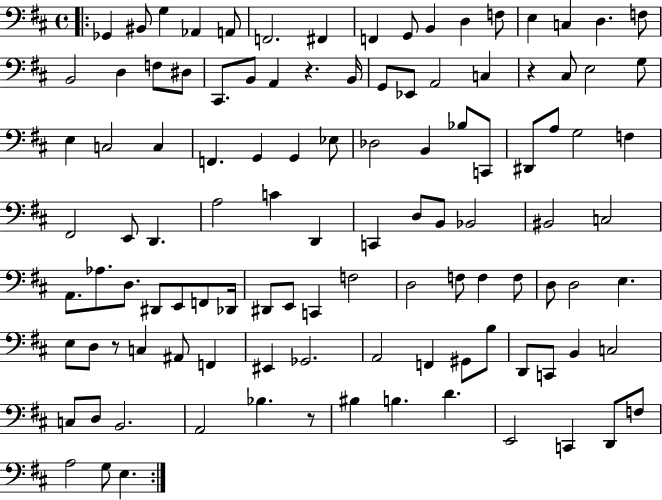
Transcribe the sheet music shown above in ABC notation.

X:1
T:
M:C
L:1/8
K:D clef=bass
|: _G,,2 ^B,, =G,2 _A,,2 =A,, | =F,,6 ^F,,2 | =F,,2 G,, B,,2 D,2 =F, | E,2 =C,2 D,3 =F, |
B,,4 D,2 =F, ^D, | C,,3/2 B,, A,,2 z3 B,,/2 | G,, _E,, A,,4 =C,2 | z2 C, E,4 G, |
E,2 =C,4 =C,2 | =F,,3 G,,2 G,,2 _E, | _D,4 B,,2 _B, =C,, | ^D,, A, G,4 =F,2 |
F,,4 E,, D,,3 | A,4 =C2 D,,2 | =C,,2 D, B,, _B,,4 | ^B,,4 =C,4 |
A,,3/2 _A,3/2 D,3/2 ^D,, E,, =F,, _D,,/2 | ^D,, E,, =C,,2 =F,4 | D,4 =F, =F,2 =F, | D, D,4 E,3 |
E, D, z =C,2 ^A,, =F,,2 | ^E,,2 _G,,6 | A,,4 =F,,2 ^G,, B, | D,, =C,, B,,2 =C,4 |
=C, D, B,,6 | A,,4 _B,3 z | ^B,2 =B,3 D3 | E,,4 =C,,2 D,, =F, |
A,4 G, E,3 :|